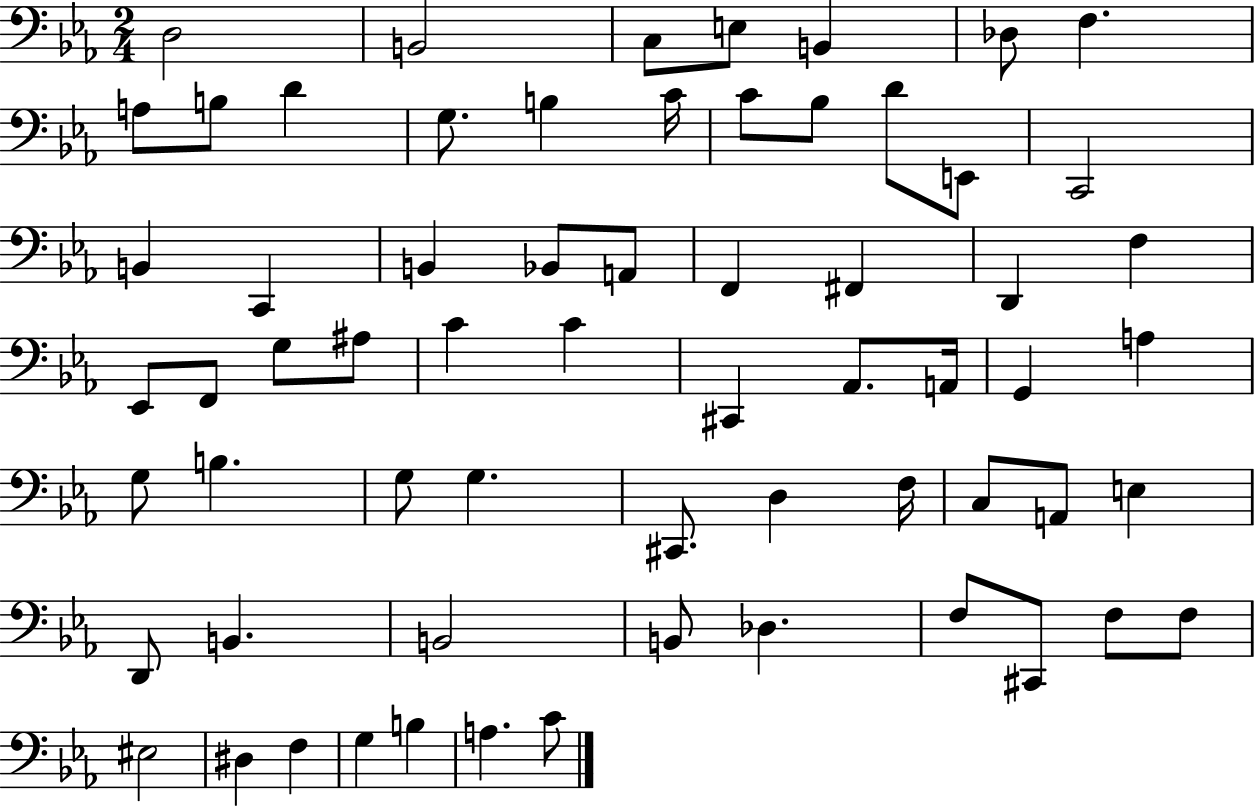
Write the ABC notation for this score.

X:1
T:
M:2/4
L:1/8
K:Eb clef=bass
D,4 | =B,,4 | C, =E, =B,,2 | _D, F,3 |
=A, =B, D2 | G,3/2 =B,2 C/2 | C B, D =E,, | C,,4 |
=B,,2 C,,2 | =B,,2 _B,, =A,, | F,,2 ^F,,2 | D,,2 F,2 |
E,, F,, G, ^A, | C2 C2 | ^C,,2 A,,3/2 =A,,/2 | G,,2 =A,2 |
G, =B,3 | G, G,3 | ^C,,3/2 D,2 F,/2 | C, =A,, =E,2 |
D,, =B,,3 | =B,,4 | =B,, _D,3 | F, ^C,, F, F, |
^E,4 | ^D,2 F,2 | G,2 =B,2 | =A,3 C |]